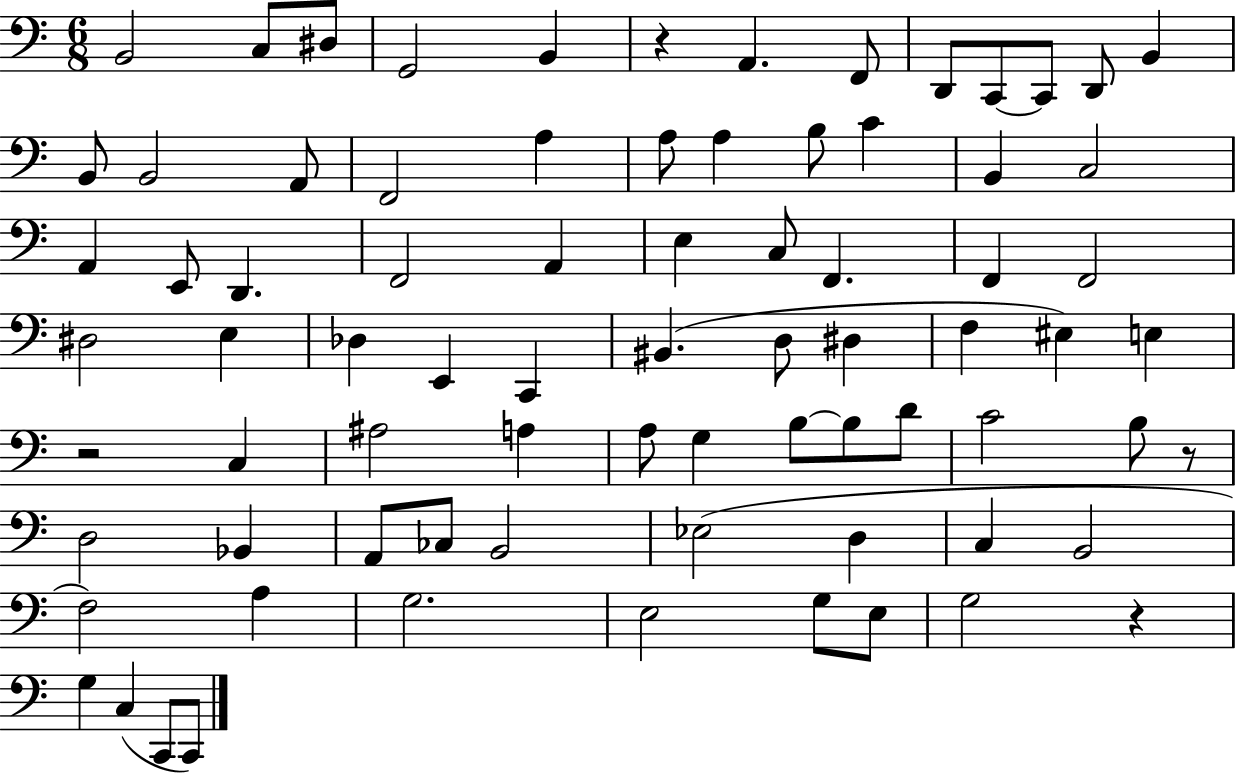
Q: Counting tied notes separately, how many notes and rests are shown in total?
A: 78